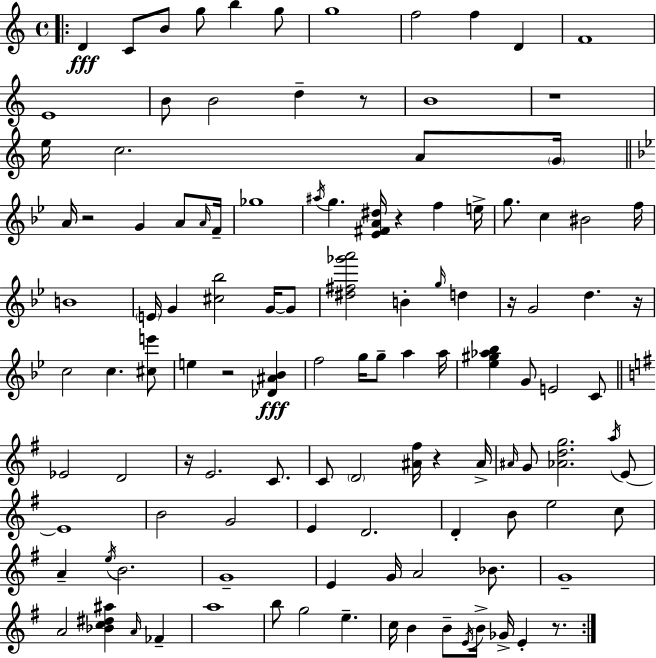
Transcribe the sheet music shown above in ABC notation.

X:1
T:
M:C
L:1/8
K:Am
|: !fff!D2 C B g b2 g | g8 | f4 f2 D2 | F8 |
E8 | B B4 !tenuto!d2 z | B8 | z8 |
e/2 c6 A G/2 ||
K:Gm
A/2 z4 G2 A {A/2} !tenuto!F/2 | _g8 | {/^a/2} g3 [E^F=A^d]/2 z2 =f2 !accent!=e/2 | g3/2 c2 ^B4 f/2 |
=B8 | =E/2 G2 [^cb]4 G/2- G | [^d^f_g'a']4 .=B2 {=g/2} =d2 | z/2 G4 d3 z/2 |
c4 c3 [^c=e'] | =e2 z4 !fff![_D^AB]2 | f4 g/2 !tenuto!g a2 a/2 | [e^g_ab]2 =G =E4 C ||
K:Em
_E4 D4 | z/2 E6 C3/2 | C D4 [^Af]/2 z2 !accent!^A/2 | {^A/2} G [_Adg]6 {/=a/2} E- |
E8 | B4 G4 | E2 D6 | .D2 B e4 c |
!tenuto!A2 {/e/2} B6 | !tenuto!G8 | E2 G/2 A4 _B3/2 | !tenuto!G8 |
A4 [_Bc^d^a]2 {=A/2} !tenuto!_F2 | a8 | b g4 !tenuto!e3 | c/2 B2 !tenuto!B {/E/2} !accent!B/2 !accent!_G/2 .E2 z3/2 :|